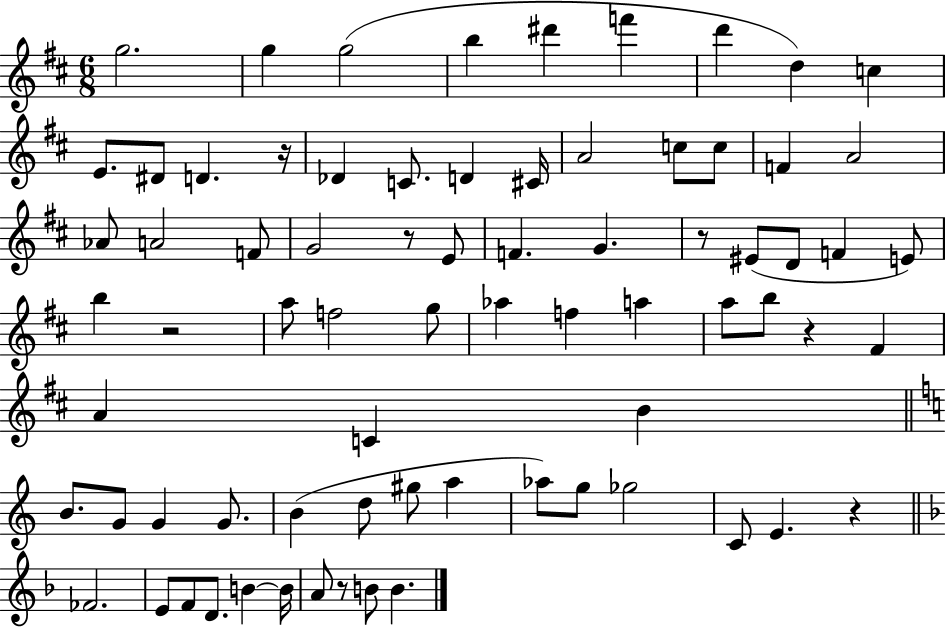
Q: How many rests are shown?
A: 7